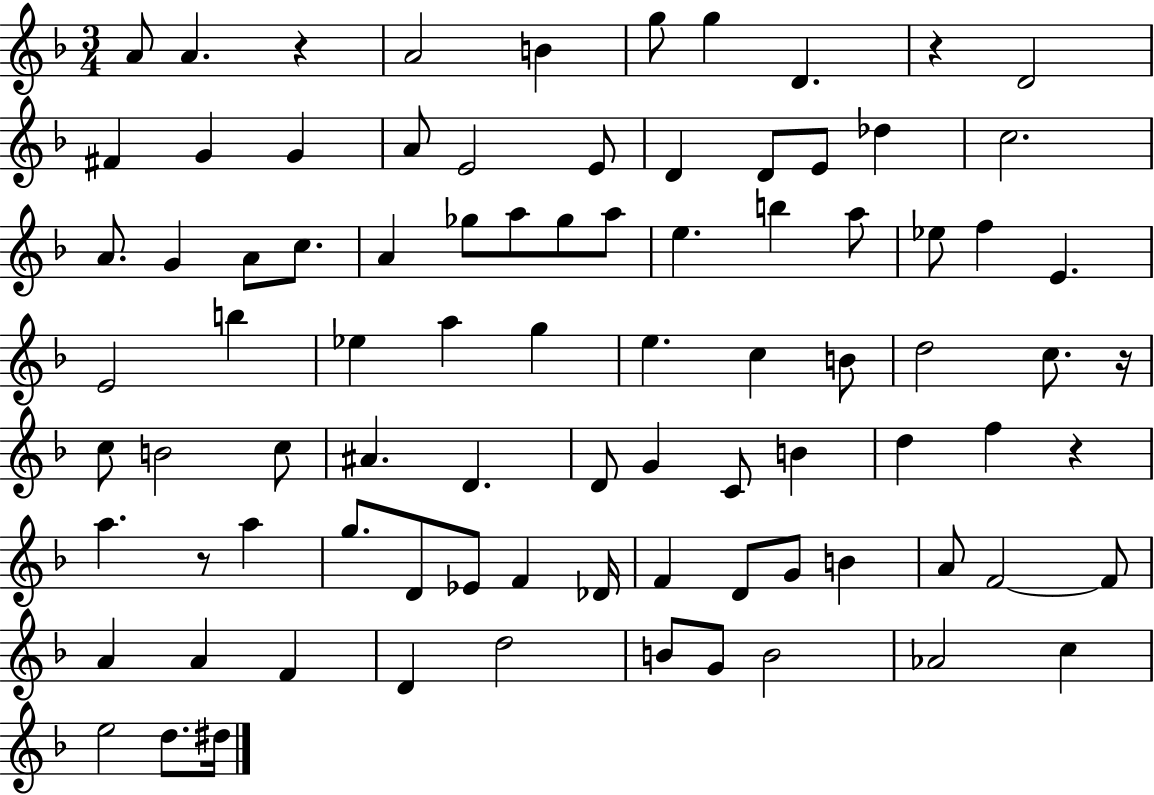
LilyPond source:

{
  \clef treble
  \numericTimeSignature
  \time 3/4
  \key f \major
  a'8 a'4. r4 | a'2 b'4 | g''8 g''4 d'4. | r4 d'2 | \break fis'4 g'4 g'4 | a'8 e'2 e'8 | d'4 d'8 e'8 des''4 | c''2. | \break a'8. g'4 a'8 c''8. | a'4 ges''8 a''8 ges''8 a''8 | e''4. b''4 a''8 | ees''8 f''4 e'4. | \break e'2 b''4 | ees''4 a''4 g''4 | e''4. c''4 b'8 | d''2 c''8. r16 | \break c''8 b'2 c''8 | ais'4. d'4. | d'8 g'4 c'8 b'4 | d''4 f''4 r4 | \break a''4. r8 a''4 | g''8. d'8 ees'8 f'4 des'16 | f'4 d'8 g'8 b'4 | a'8 f'2~ f'8 | \break a'4 a'4 f'4 | d'4 d''2 | b'8 g'8 b'2 | aes'2 c''4 | \break e''2 d''8. dis''16 | \bar "|."
}